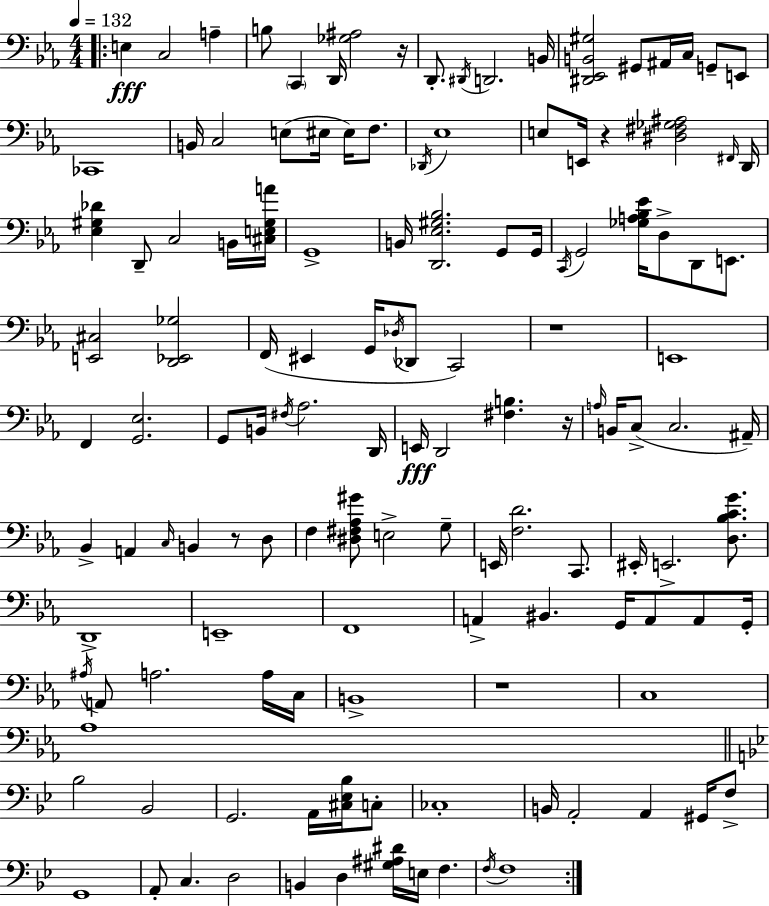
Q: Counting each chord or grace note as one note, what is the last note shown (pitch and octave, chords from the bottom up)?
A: F3